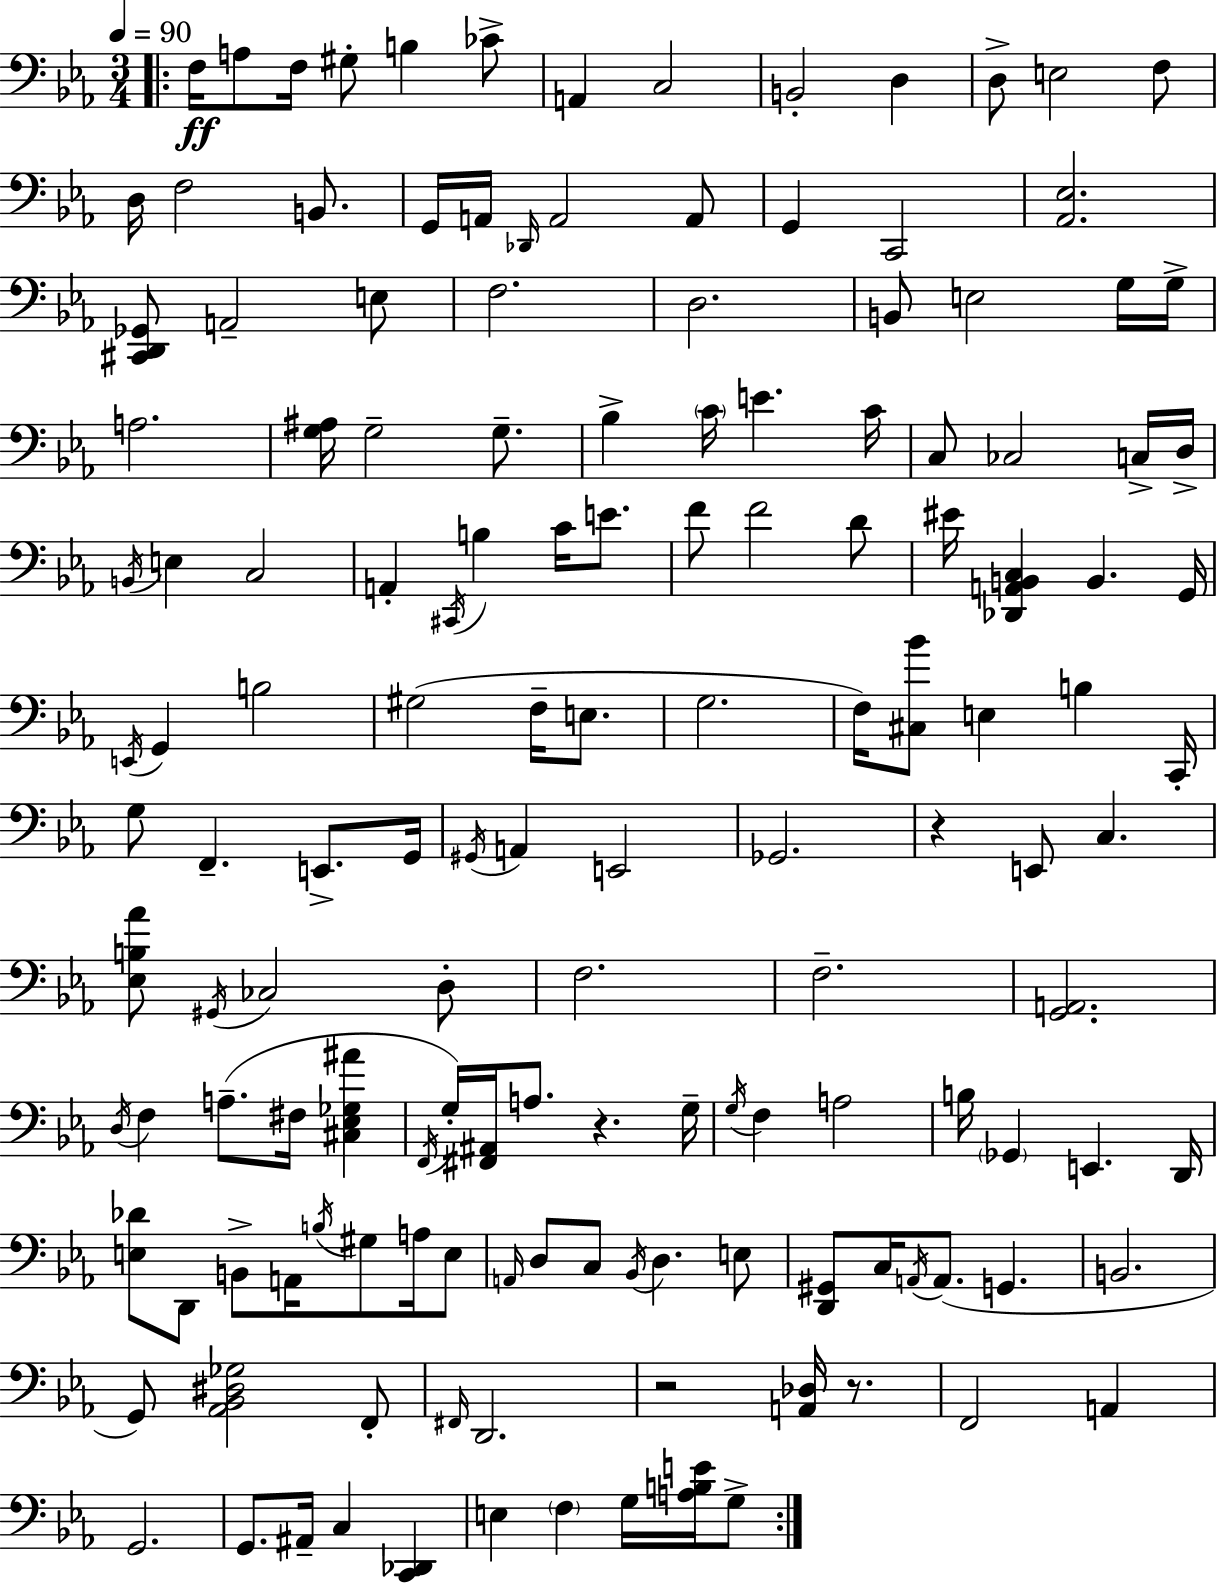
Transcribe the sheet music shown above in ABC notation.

X:1
T:
M:3/4
L:1/8
Q:1/4=90
K:Eb clef=bass
|: !ff!F,/2 =A, F,/2 .^G, =B,2 !accent!_C | =A,,2 C,4 | .=B,,4 D,2 | !accent!D, =E,4 F, |
D,/2 F,4 =B,,3/2 | G,,/2 =A,,/2 {_D,,/2} =A,,4 =A,, | G,,2 C,,4 | [A,,E,]6 |
[^C,,D,,_G,,] !tenuto!=A,,4 =E, | F,6 | D,6 | =B,, =E,4 G,/2 !accent!G,/2 |
=A,6 | [G,^A,]/2 !tenuto!G,4 !tenuto!G,3/2 | !accent!B,2 C/2 =E3 C/2 | C, _C,4 !accent!=C,/2 !accent!D,/2 |
{/=B,,/2} =E,2 C,4 | .=A,,2 {/^C,,/2} =B,2 =C/2 =E3/2 | F F4 D | ^E/2 [_D,,=A,,=B,,C,]2 =B,,3 G,,/2 |
{/=E,,/2} G,,2 =B,4 | (^G,4 !tenuto!F,/2 =E,3/2 | G,6 | F,/2) [^C,B] =E,2 =B,2 .=C,,/2 |
G, !tenuto!F,,3 !accent!=E,,3/2 G,,/2 | {/^G,,/2} =A,,2 =E,,4 | _G,,6 | z2 =E,, C,3 |
[E,=B,A] {/^G,,/2} _C,4 .D, | F,6 | !tenuto!F,6 | [G,,=A,,]6 |
{/D,/2} F,2 (!tenuto!=A,3/2 ^F,/2 [^C,E,_G,^A]2 | {/F,,/2} .G,/2) [^F,,^A,,]/2 =A,3/2 z3 !tenuto!G,/2 | {/G,/2} F,2 =A,4 | =B,/2 _G,,2 =E,,3 D,,/2 |
[=E,_D] =D,, !accent!=B,, =A,,/2 {/=B,/2} ^G, =A,/2 =E, | {=A,,/2} D, C, {/B,,/2} D,3 =E, | [D,,^G,,] C,/2 {/=A,,/2} (=A,,3/2 =G,,3 | =B,,6 |
G,,) [A,,B,,^D,_G,]4 .F,, | {^F,,/2} D,,6 | z4 [=A,,_D,]/2 z3/2 | F,,4 =A,,2 |
G,,6 | G,,3/2 !tenuto!^A,,/2 C,2 [C,,_D,,]2 | =E,2 F,2 G,/2 [=A,=B,=E]/2 !accent!G, :|